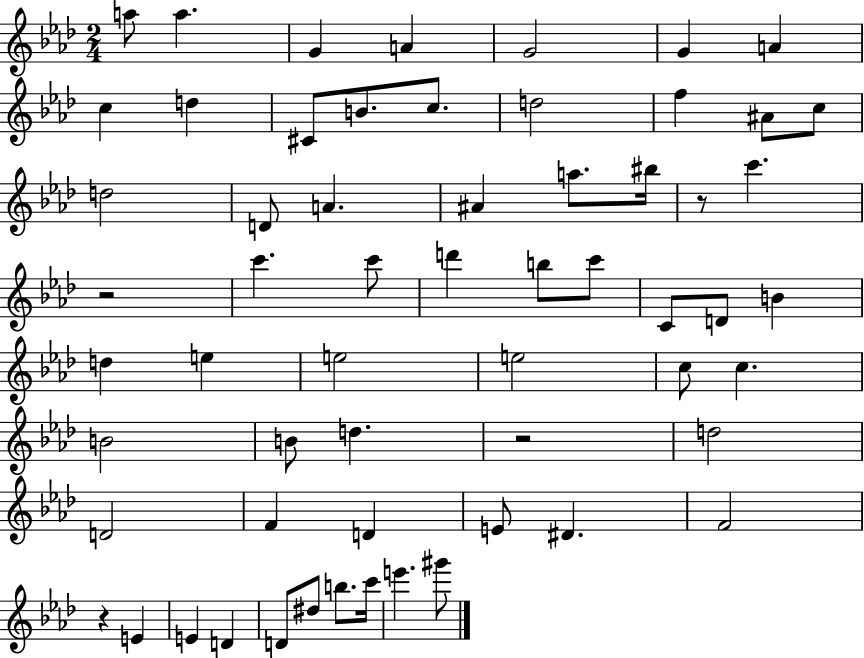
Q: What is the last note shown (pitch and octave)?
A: G#6